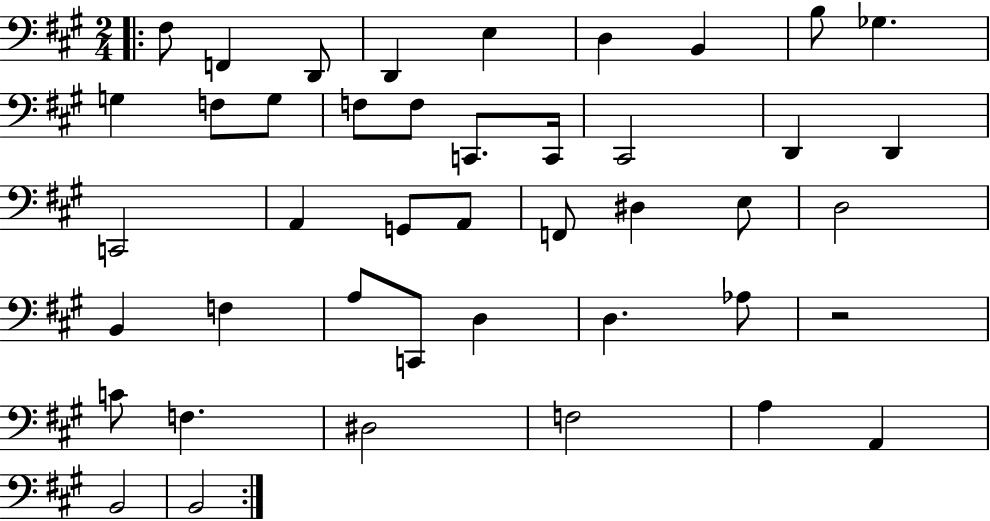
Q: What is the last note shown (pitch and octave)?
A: B2